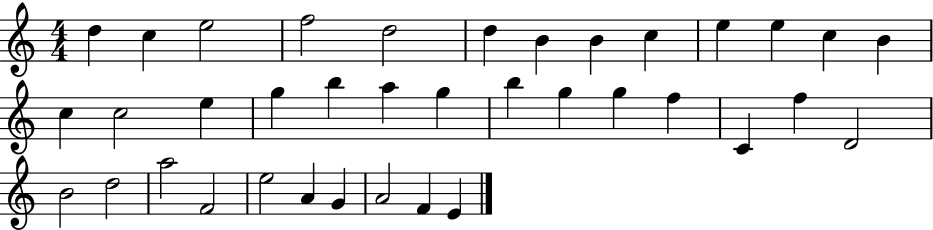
{
  \clef treble
  \numericTimeSignature
  \time 4/4
  \key c \major
  d''4 c''4 e''2 | f''2 d''2 | d''4 b'4 b'4 c''4 | e''4 e''4 c''4 b'4 | \break c''4 c''2 e''4 | g''4 b''4 a''4 g''4 | b''4 g''4 g''4 f''4 | c'4 f''4 d'2 | \break b'2 d''2 | a''2 f'2 | e''2 a'4 g'4 | a'2 f'4 e'4 | \break \bar "|."
}